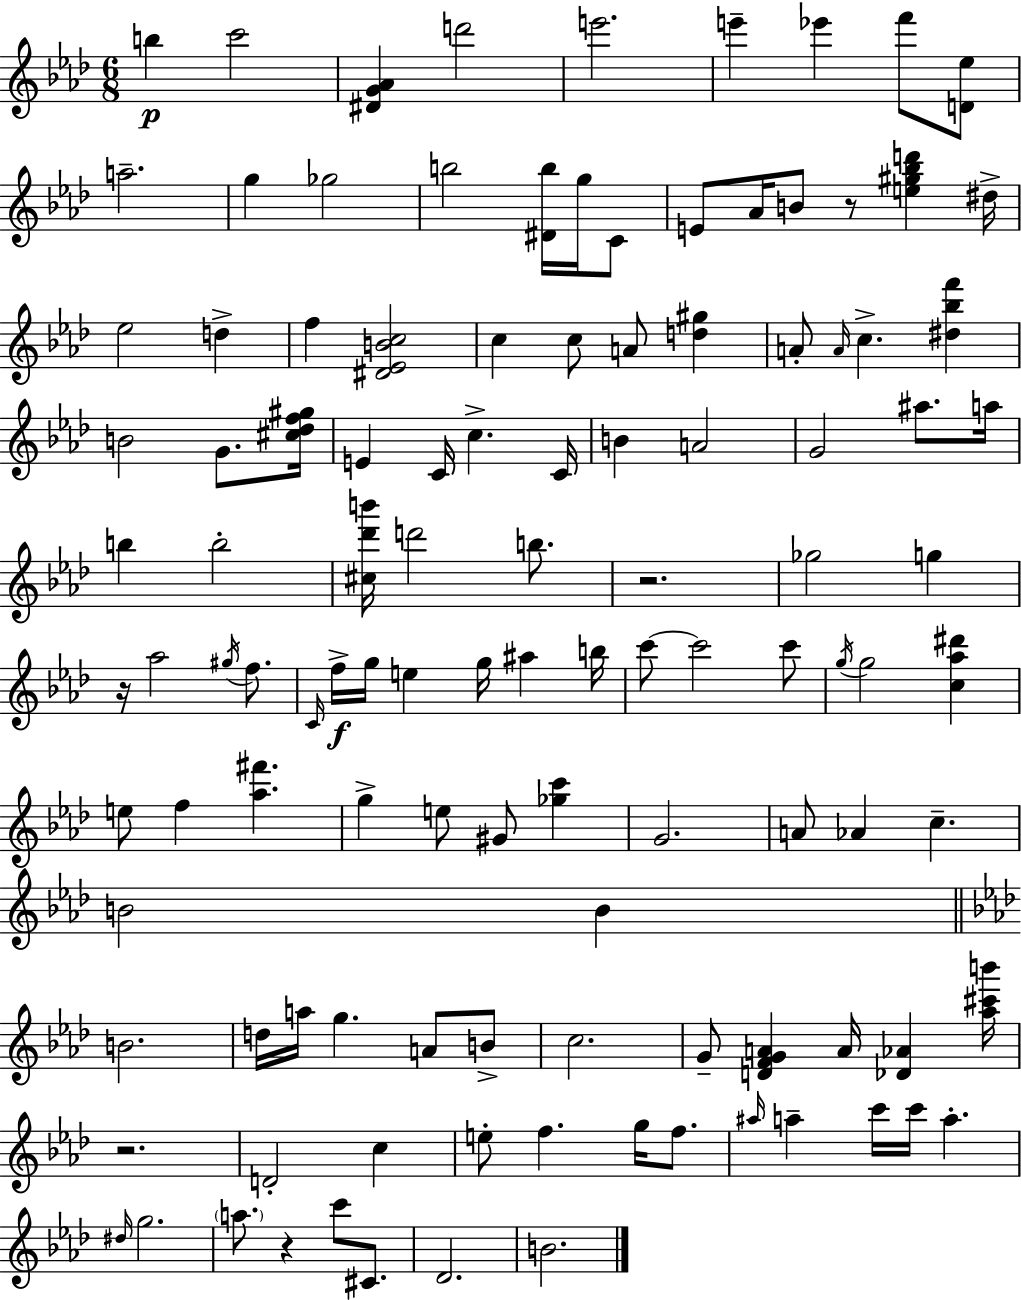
B5/q C6/h [D#4,G4,Ab4]/q D6/h E6/h. E6/q Eb6/q F6/e [D4,Eb5]/e A5/h. G5/q Gb5/h B5/h [D#4,B5]/s G5/s C4/e E4/e Ab4/s B4/e R/e [E5,G#5,Bb5,D6]/q D#5/s Eb5/h D5/q F5/q [D#4,Eb4,B4,C5]/h C5/q C5/e A4/e [D5,G#5]/q A4/e {A4/s} C5/q. [D#5,Bb5,F6]/q B4/h G4/e. [C#5,Db5,F5,G#5]/s E4/q C4/s C5/q. C4/s B4/q A4/h G4/h A#5/e. A5/s B5/q B5/h [C#5,Db6,B6]/s D6/h B5/e. R/h. Gb5/h G5/q R/s Ab5/h {G#5/s} F5/e. {C4/s} F5/s G5/s E5/q G5/s A#5/q B5/s C6/e C6/h C6/e {G5/s} G5/h [C5,Ab5,D#6]/q E5/e F5/q [Ab5,F#6]/q. G5/q E5/e G#4/e [Gb5,C6]/q G4/h. A4/e Ab4/q C5/q. B4/h B4/q B4/h. D5/s A5/s G5/q. A4/e B4/e C5/h. G4/e [D4,F4,G4,A4]/q A4/s [Db4,Ab4]/q [Ab5,C#6,B6]/s R/h. D4/h C5/q E5/e F5/q. G5/s F5/e. {A#5/s} A5/q C6/s C6/s A5/q. {D#5/s} G5/h. A5/e. R/q C6/e C#4/e. Db4/h. B4/h.